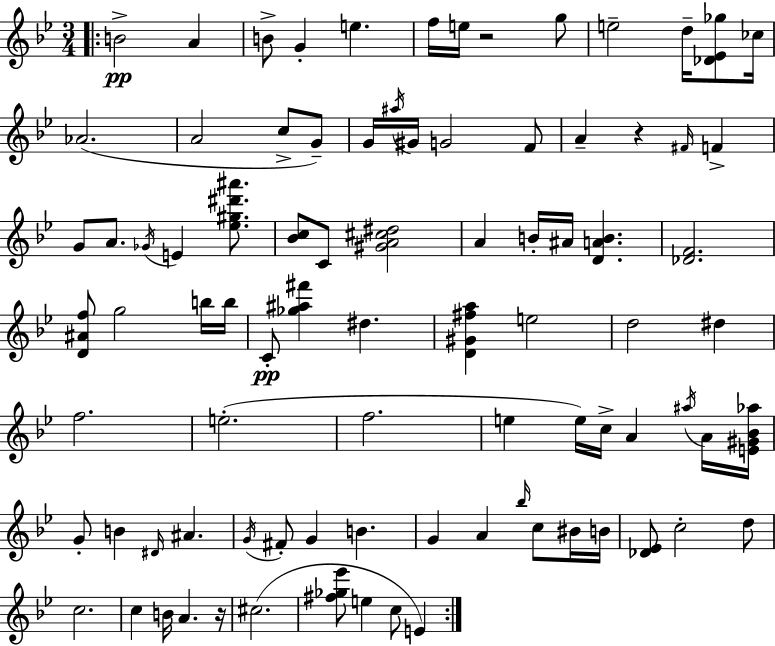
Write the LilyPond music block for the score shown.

{
  \clef treble
  \numericTimeSignature
  \time 3/4
  \key bes \major
  \repeat volta 2 { \bar ".|:" b'2->\pp a'4 | b'8-> g'4-. e''4. | f''16 e''16 r2 g''8 | e''2-- d''16-- <des' ees' ges''>8 ces''16 | \break aes'2.( | a'2 c''8-> g'8--) | g'16 \acciaccatura { ais''16 } gis'16 g'2 f'8 | a'4-- r4 \grace { fis'16 } f'4-> | \break g'8 a'8. \acciaccatura { ges'16 } e'4 <ees'' gis'' dis''' ais'''>8. | <bes' c''>8 c'8 <gis' a' cis'' dis''>2 | a'4 b'16-. ais'16 <d' a' b'>4. | <des' f'>2. | \break <d' ais' f''>8 g''2 b''16 b''16 | c'8-.\pp <ges'' ais'' fis'''>4 dis''4. | <d' gis' fis'' a''>4 e''2 | d''2 dis''4 | \break f''2. | e''2.-.( | f''2. | e''4 e''16) c''16-> a'4 \acciaccatura { ais''16 } a'16 <e' gis' bes' aes''>16 | \break g'8-. b'4 \grace { dis'16 } ais'4. | \acciaccatura { g'16 } fis'8-. g'4 b'4. | g'4 a'4 \grace { bes''16 } c''8 bis'16 b'16 | <des' ees'>8 c''2-. d''8 | \break c''2. | c''4 b'16 a'4. r16 | cis''2.( | <fis'' ges'' ees'''>8 e''4 c''8 e'4) | \break }
}